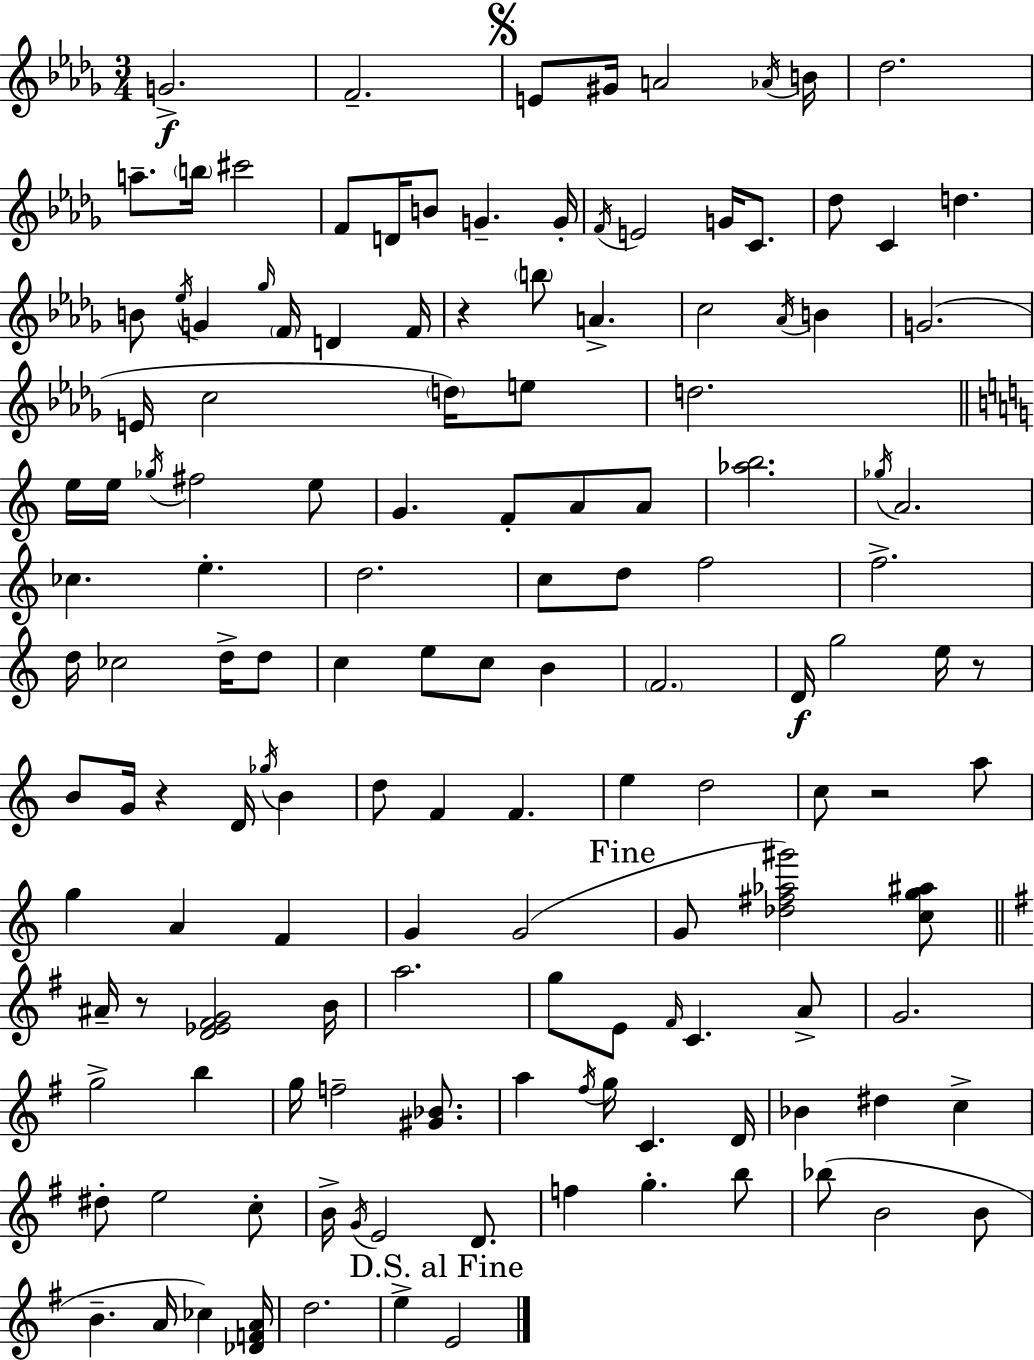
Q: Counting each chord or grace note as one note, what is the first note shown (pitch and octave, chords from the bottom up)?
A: G4